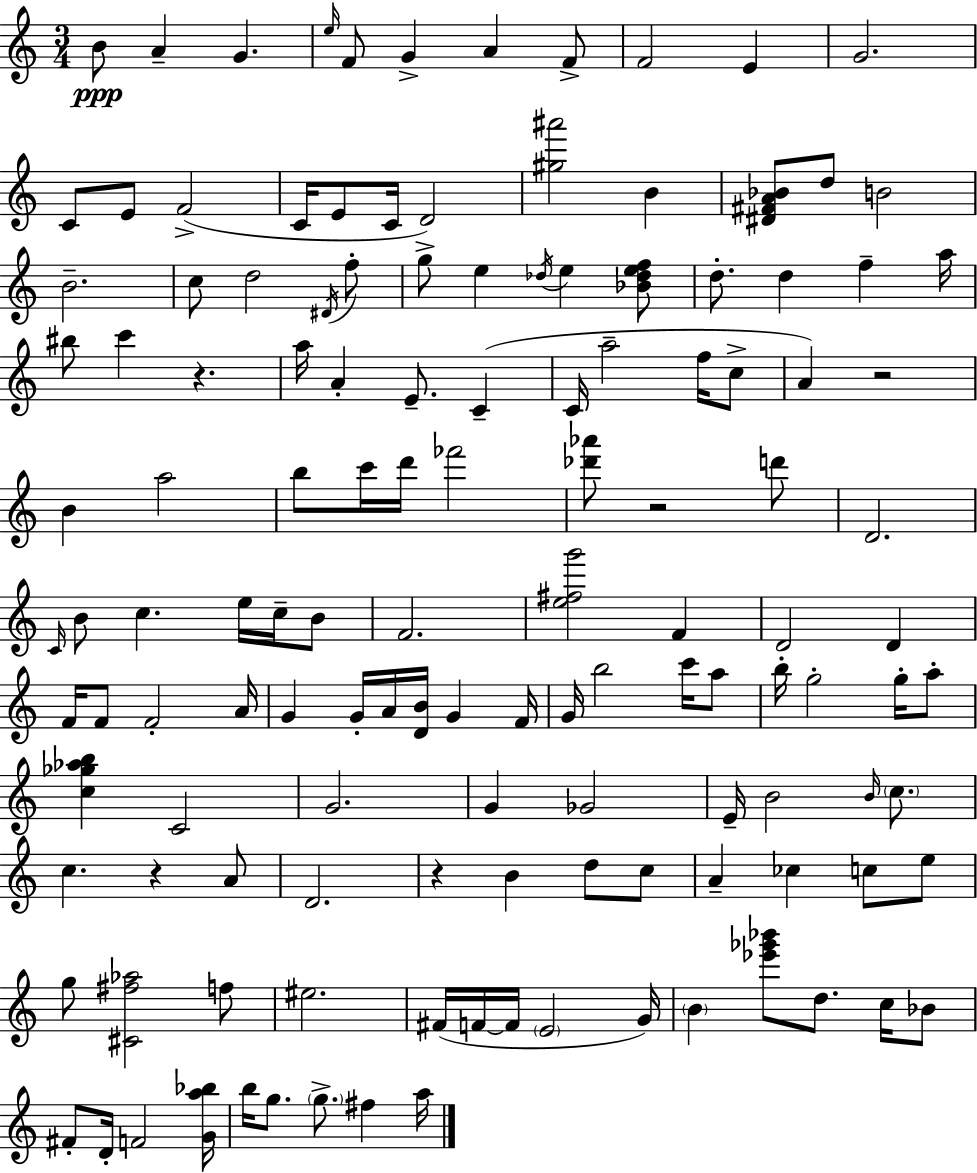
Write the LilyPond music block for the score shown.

{
  \clef treble
  \numericTimeSignature
  \time 3/4
  \key a \minor
  b'8\ppp a'4-- g'4. | \grace { e''16 } f'8 g'4-> a'4 f'8-> | f'2 e'4 | g'2. | \break c'8 e'8 f'2->( | c'16 e'8 c'16 d'2) | <gis'' ais'''>2 b'4 | <dis' fis' a' bes'>8 d''8 b'2 | \break b'2.-- | c''8 d''2 \acciaccatura { dis'16 } f''8-. | g''8-> e''4 \acciaccatura { des''16 } e''4 <bes' des'' e'' f''>8 | d''8.-. d''4 f''4-- a''16 | \break bis''8 c'''4 r4. | a''16 a'4-. e'8.-- c'4--( | c'16 a''2-- f''16 c''8-> | a'4) r2 | \break b'4 a''2 | b''8 c'''16 d'''16 fes'''2 | <des''' aes'''>8 r2 d'''8 | d'2. | \break \grace { c'16 } b'8 c''4. e''16 c''16-- b'8 | f'2. | <e'' fis'' g'''>2 f'4 | d'2 d'4 | \break f'16 f'8 f'2-. a'16 | g'4 g'16-. a'16 <d' b'>16 g'4 f'16 | g'16 b''2 c'''16 a''8 | b''16-. g''2-. g''16-. a''8-. | \break <c'' ges'' aes'' b''>4 c'2 | g'2. | g'4 ges'2 | e'16-- b'2 \grace { b'16 } \parenthesize c''8. | \break c''4. r4 a'8 | d'2. | r4 b'4 d''8 c''8 | a'4-- ces''4 c''8 e''8 | \break g''8 <cis' fis'' aes''>2 f''8 | eis''2. | fis'16( f'16~ f'16 \parenthesize e'2 g'16) | \parenthesize b'4 <ees''' ges''' bes'''>8 d''8. c''16 bes'8 | \break fis'8-. d'16-. f'2 <g' a'' bes''>16 | b''16 g''8. \parenthesize g''8.-> fis''4 a''16 | \bar "|."
}